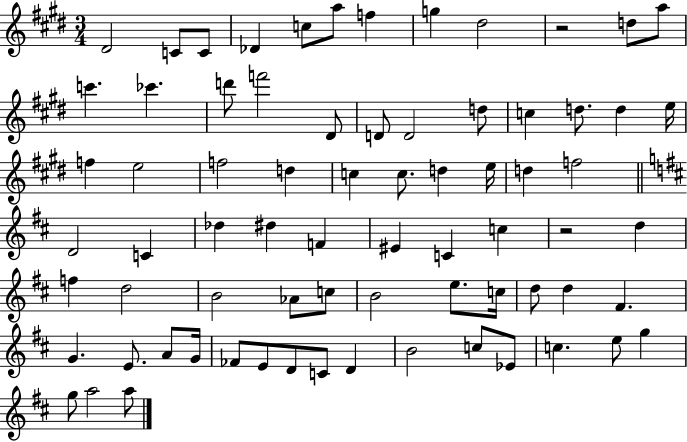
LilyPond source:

{
  \clef treble
  \numericTimeSignature
  \time 3/4
  \key e \major
  dis'2 c'8 c'8 | des'4 c''8 a''8 f''4 | g''4 dis''2 | r2 d''8 a''8 | \break c'''4. ces'''4. | d'''8 f'''2 dis'8 | d'8 d'2 d''8 | c''4 d''8. d''4 e''16 | \break f''4 e''2 | f''2 d''4 | c''4 c''8. d''4 e''16 | d''4 f''2 | \break \bar "||" \break \key b \minor d'2 c'4 | des''4 dis''4 f'4 | eis'4 c'4 c''4 | r2 d''4 | \break f''4 d''2 | b'2 aes'8 c''8 | b'2 e''8. c''16 | d''8 d''4 fis'4. | \break g'4. e'8. a'8 g'16 | fes'8 e'8 d'8 c'8 d'4 | b'2 c''8 ees'8 | c''4. e''8 g''4 | \break g''8 a''2 a''8 | \bar "|."
}